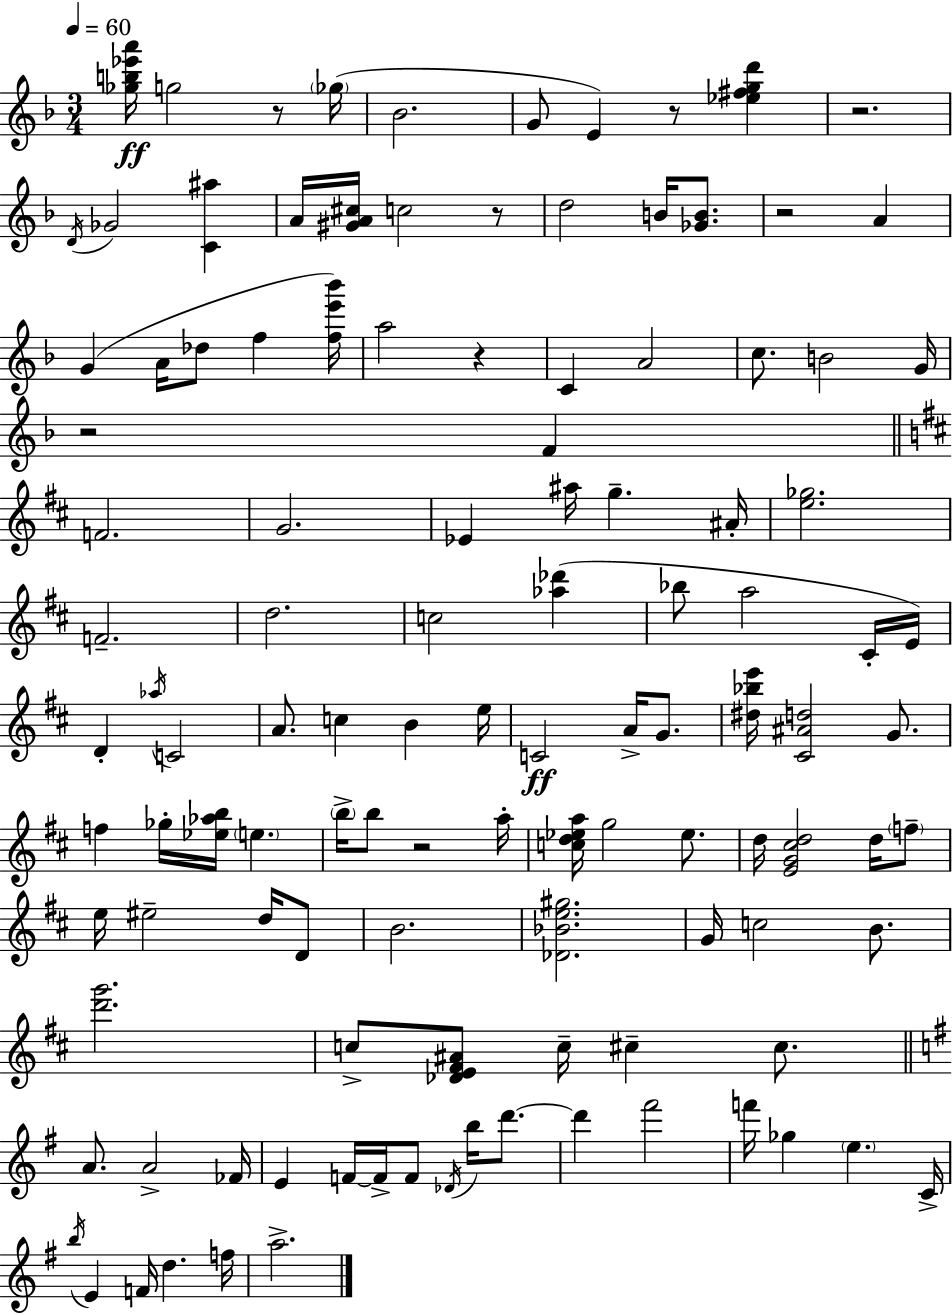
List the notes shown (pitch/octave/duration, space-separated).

[Gb5,B5,Eb6,A6]/s G5/h R/e Gb5/s Bb4/h. G4/e E4/q R/e [Eb5,F#5,G5,D6]/q R/h. {D4/s} Gb4/h [C4,A#5]/q A4/s [G#4,A4,C#5]/s C5/h R/e D5/h B4/s [Gb4,B4]/e. R/h A4/q G4/q A4/s Db5/e F5/q [F5,E6,Bb6]/s A5/h R/q C4/q A4/h C5/e. B4/h G4/s R/h F4/q F4/h. G4/h. Eb4/q A#5/s G5/q. A#4/s [E5,Gb5]/h. F4/h. D5/h. C5/h [Ab5,Db6]/q Bb5/e A5/h C#4/s E4/s D4/q {Ab5/s} C4/h A4/e. C5/q B4/q E5/s C4/h A4/s G4/e. [D#5,Bb5,E6]/s [C#4,A#4,D5]/h G4/e. F5/q Gb5/s [Eb5,Ab5,B5]/s E5/q. B5/s B5/e R/h A5/s [C5,D5,Eb5,A5]/s G5/h Eb5/e. D5/s [E4,G4,C#5,D5]/h D5/s F5/e E5/s E#5/h D5/s D4/e B4/h. [Db4,Bb4,E5,G#5]/h. G4/s C5/h B4/e. [D6,G6]/h. C5/e [Db4,E4,F#4,A#4]/e C5/s C#5/q C#5/e. A4/e. A4/h Fb4/s E4/q F4/s F4/s F4/e {Db4/s} B5/s D6/e. D6/q F#6/h F6/s Gb5/q E5/q. C4/s {B5/s} E4/q F4/s D5/q. F5/s A5/h.